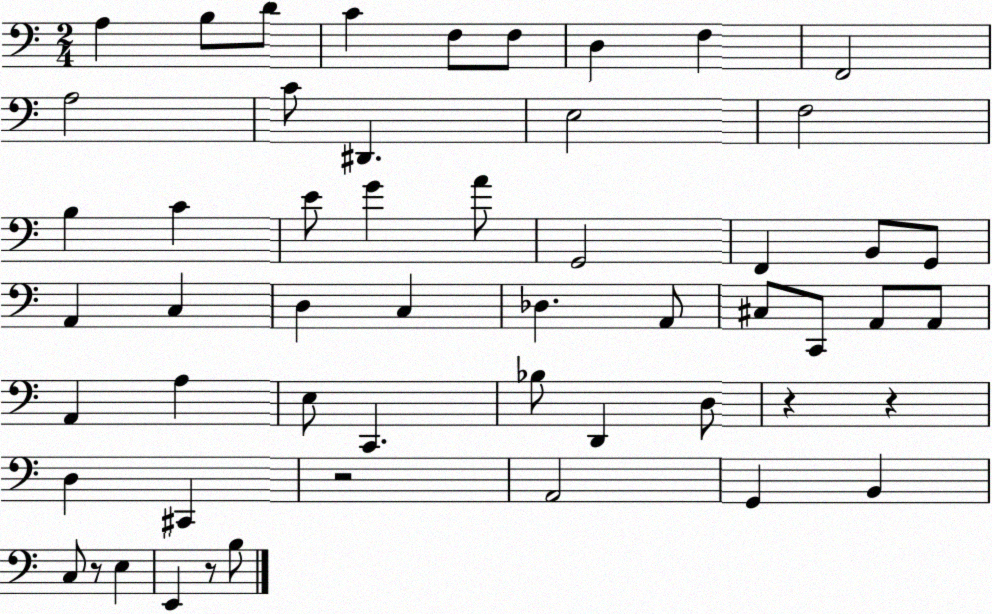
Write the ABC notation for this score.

X:1
T:
M:2/4
L:1/8
K:C clef=bass
A,2 B, D | C2 F, F, | D,2 F,2 | F,,4 |
A,4 | C ^D,,3 | E,4 | F,4 |
B,2 C2 | E G2 A | G,,4 | F,,2 B,, G,, |
A,,2 C,2 | D,2 C,2 | _D,3 A,, | ^C, =C,, A,, A,, |
A,,2 A,2 | E, C,,3 | _B, D,,2 D, | z2 z2 |
D,2 ^C,,2 | z4 | A,,4 | G,,2 B,,2 |
C, z E,2 | E,,2 z B, |]